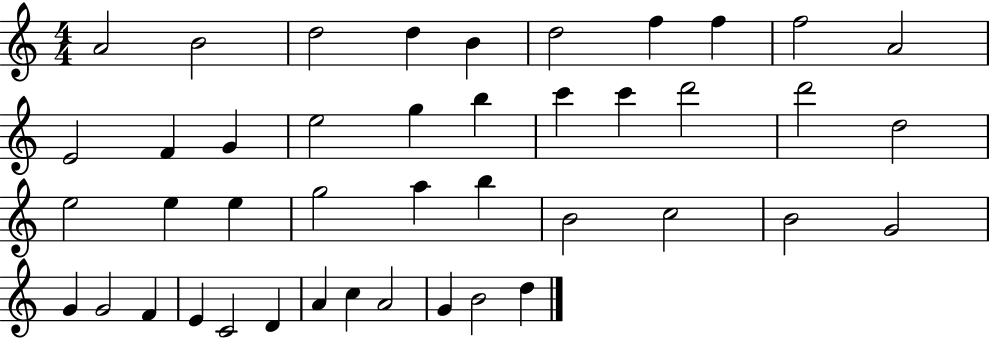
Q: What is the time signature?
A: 4/4